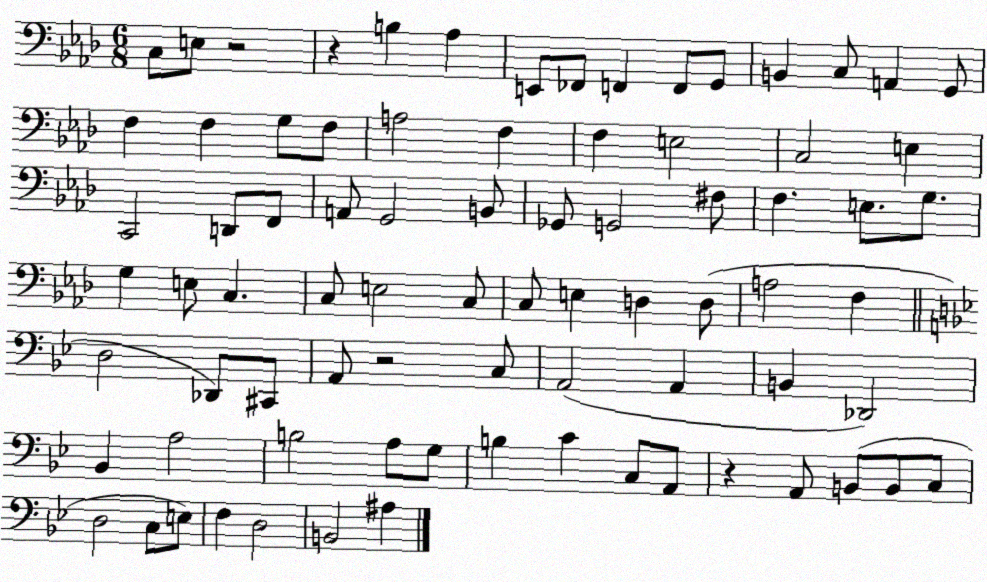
X:1
T:
M:6/8
L:1/8
K:Ab clef=bass
C, =E, z4 | z2 =B,2 A,2 | =E,, _F,, =F,,2 =F,, G,, | =B,,2 C, =A,,2 G,, |
F,2 F,2 G, F, | =A,4 F,2 | F,2 =E,4 | C,4 =E,2 |
C,,4 =D,, F,, | =A,, G,,4 =B,, | _G,, =G,,4 ^F, | F,3 =E,3/2 G,3/2 |
G,2 =E, C,3 | C, =E,4 C, | C, =E,2 =D,2 (=D, | =A,4 F,2 ||
K:Gm clef=bass
D,4 _D,,) ^C,, | A,, z4 C, | (A,,4 A,,2 | =B,,2 _D,,4) |
B,,2 A,4 | =B,4 A, G, | =B,2 C2 C, A,, | z2 A,, (=B,, =B,, C, |
D,4 C, =E,) | F,2 D,4 | =B,,4 ^A,2 |]